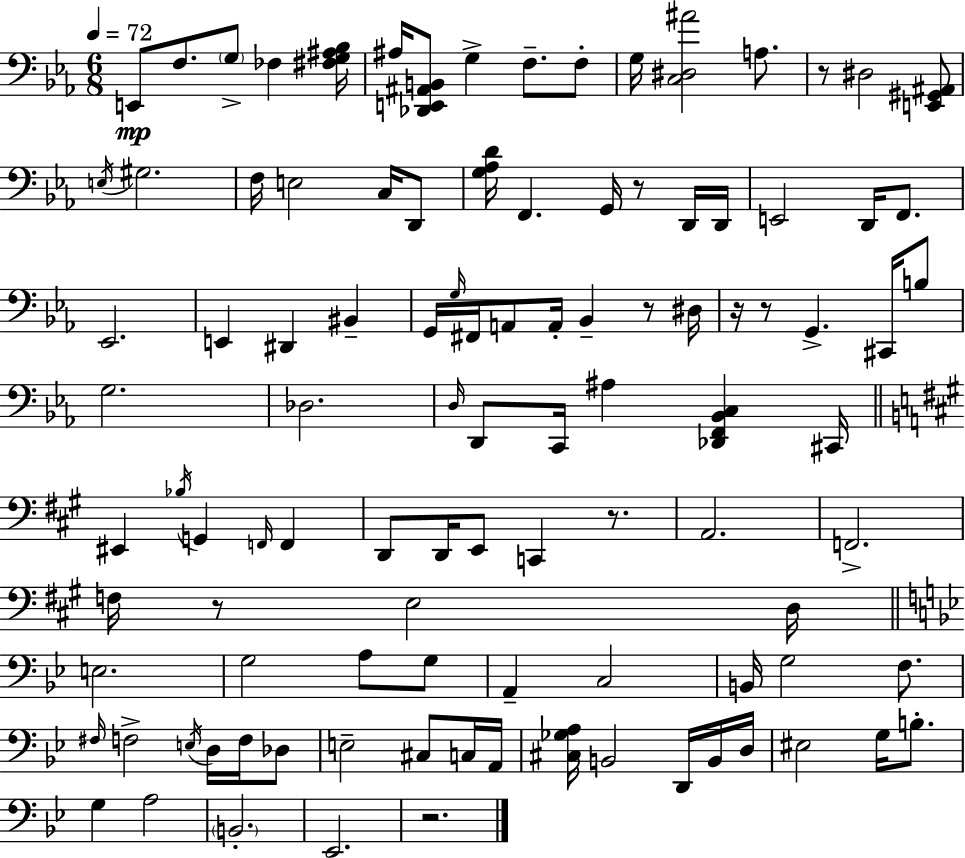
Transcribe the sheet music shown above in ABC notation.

X:1
T:
M:6/8
L:1/8
Q:1/4=72
K:Cm clef=bass
!mp!=E,, F,3/2 !accent!G, _F,2 [^F,G,^A,B,]/2 | ^A,/2 [_D,,=E,,^A,,=B,,] !accent!G,2 !tenuto!F,3/2 .F, | G,/2 [C,^D,^A]4 =A,3/2 | z ^D,4 [=E,,^G,,^A,,] |
{/=E,/2} ^G,6 | F,/2 =E,4 C,/2 D,, | [G,A,D]/2 F,,3 G,,/2 z D,,/2 D,,/2 | =E,,4 D,,/2 F,,3/2 |
E,,6 | =E,,2 ^D,,2 !tenuto!^B,,2 | G,,/2 {G,/2} ^F,,/2 =A,, .=A,,/2 !tenuto!B,,2 z ^D,/2 | z/2 z !accent!G,,3 ^C,,/2 =B, |
G,6 | _D,6 | {D,/2} D,, C,,/2 ^A,2 [_D,,F,,B,,C,]2 ^C,,/2 ||
K:A clef=bass
^E,,2 {/_B,/2} =G,,2 {=F,,/2} =F,,2 | D,, D,,/2 E,, =C,,2 z3/2 | A,,6 | !accent!=F,,6 |
=F,/2 z E,4 D,/2 ||
K:Bb clef=bass
=E,6 | G,4 A, G, | !tenuto!A,,2 C,4 | =B,,/2 G,4 F,3/2 |
{^F,/2} !accent!=F,4 {/=E,/2} D,/2 =F,/2 _D, | !tenuto!=E,4 ^C, =C,/2 A,,/2 | [^C,_G,A,]/2 =B,,4 D,,/2 =B,,/2 D,/2 | ^E,4 G,/2 .=B,3/2 |
G,2 A,4 | .=B,,6 | E,,6 | z6 |]